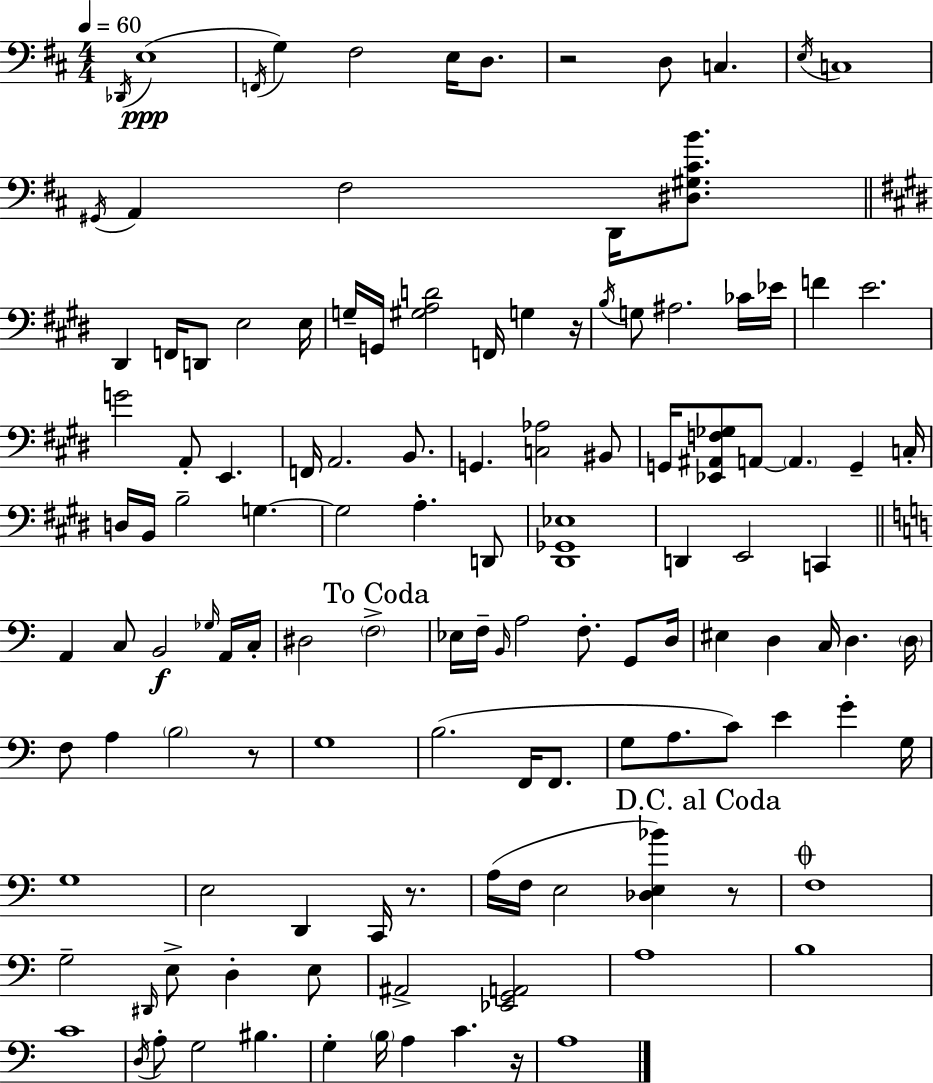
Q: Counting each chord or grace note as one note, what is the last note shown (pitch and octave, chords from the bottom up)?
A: A3